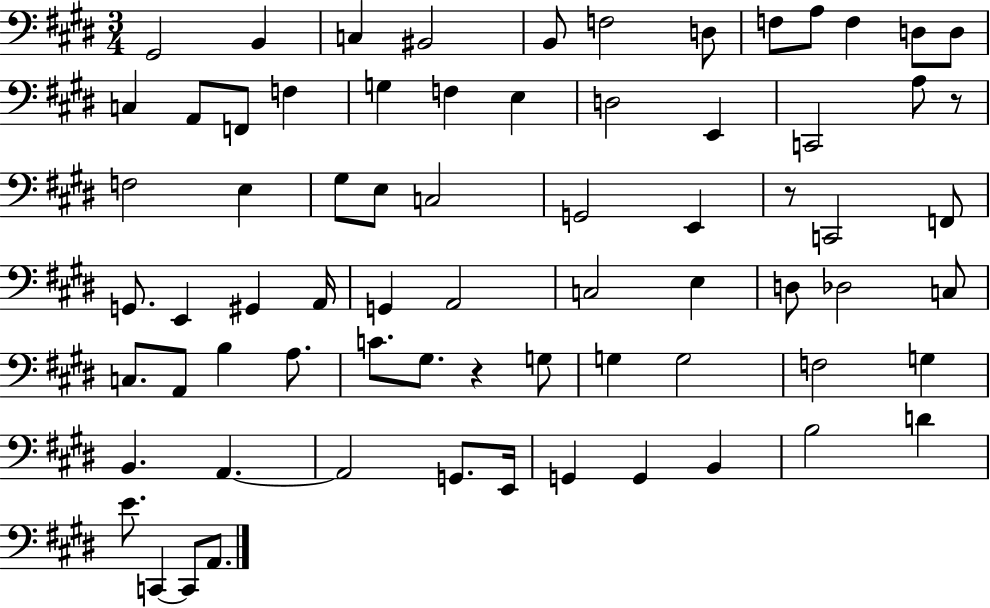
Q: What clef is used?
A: bass